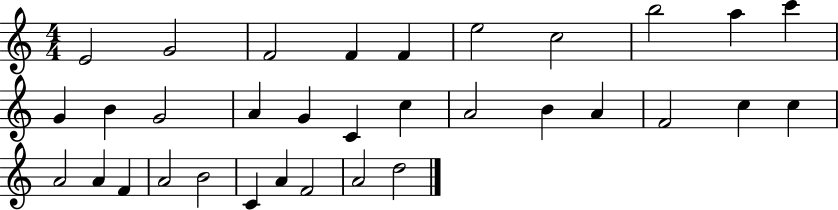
E4/h G4/h F4/h F4/q F4/q E5/h C5/h B5/h A5/q C6/q G4/q B4/q G4/h A4/q G4/q C4/q C5/q A4/h B4/q A4/q F4/h C5/q C5/q A4/h A4/q F4/q A4/h B4/h C4/q A4/q F4/h A4/h D5/h